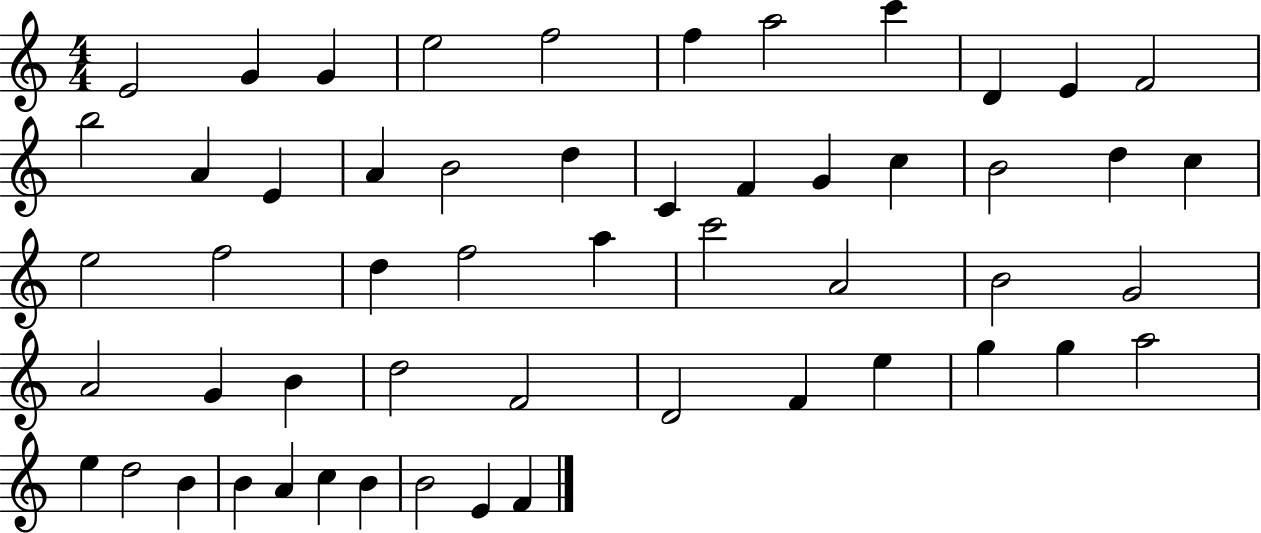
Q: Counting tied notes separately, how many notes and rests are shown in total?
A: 54